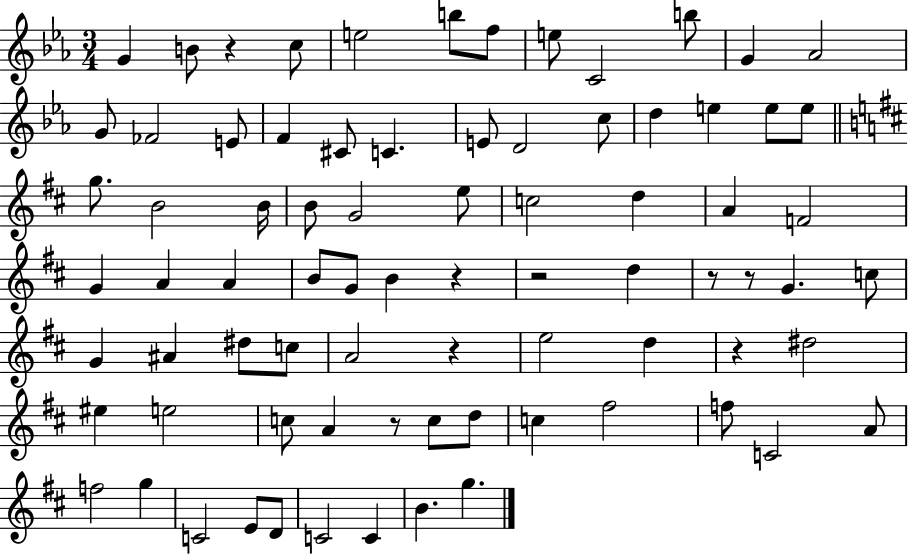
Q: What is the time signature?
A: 3/4